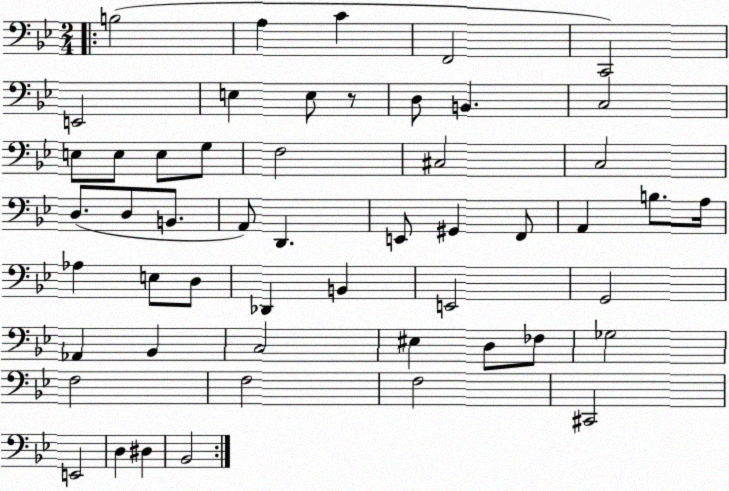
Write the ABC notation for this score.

X:1
T:
M:2/4
L:1/8
K:Bb clef=bass
|: (=B,4 | A,2 C2 | F,,4 | C,,4) |
=E,,4 | =E,2 =E, z | D, =B,,3 | C,4 |
=E, =E, =E, G, | F,4 | ^C,4 | C,4 |
(D,3/2 D, =B,,3/2 | A,,) D,,3 | =E,, ^G,,2 F,, | A,,2 =B,3/2 A,/2 |
_A,2 =E, D, | _D,,2 =B,,2 | =E,,4 | G,,4 |
_A,,2 B,,2 | C,4 | ^E,2 D, _F, | _G,4 |
F,4 | F,4 | F,4 | ^C,,4 |
=E,,4 | D,2 ^D,2 | B,,4 :|